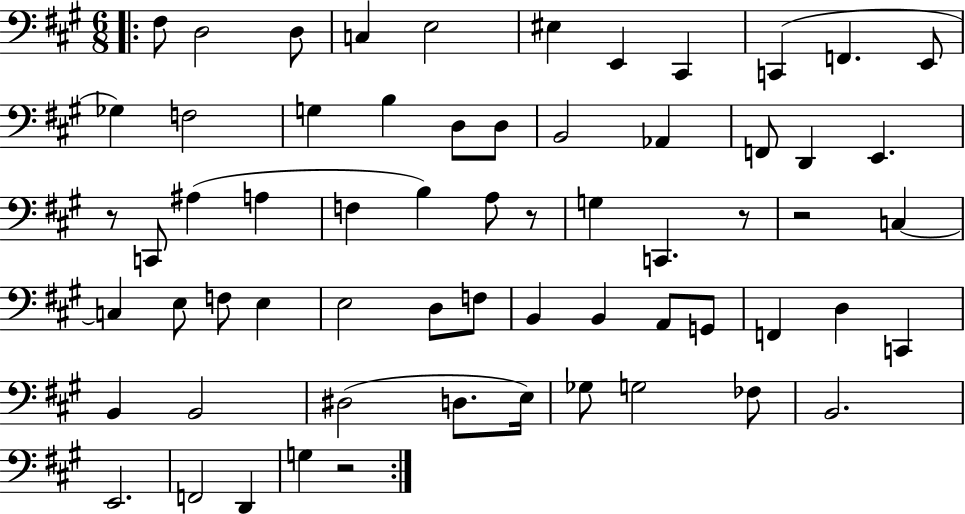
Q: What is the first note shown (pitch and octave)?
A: F#3